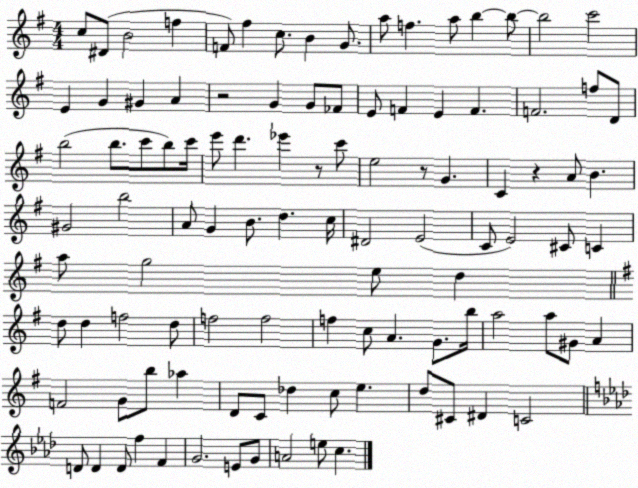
X:1
T:
M:4/4
L:1/8
K:G
c (^D B4 =f2 | =F) ^f2 c3/2 B2 G3/2 | a =f3 a b2- b- | b4 c'4 |
E2 G2 ^G2 A2 | z4 G2 G _F | E =F2 E2 =F3 | =F6 =f D |
(b4 b3/2 c' b) c'/2 | e' d'3 _e'2 z c' | e4 z G3 | C2 z2 A B3 |
^G4 b4 | A G2 B3/2 d3 c/2 | ^D4 (E4 | C E4) ^C =C2 |
a g4 e d2 ||
K:Em
d d2 =f4 d | =f4 =f4 | =f2 c A3 G3/2 b/2 | a4 a ^G A2 |
=F4 G b _a2 | D C _d2 c e3 | d ^C ^D2 =C4 ||
K:Ab
=D =D2 =D f2 F2 | G6 =E G | =A4 =e c3 |]